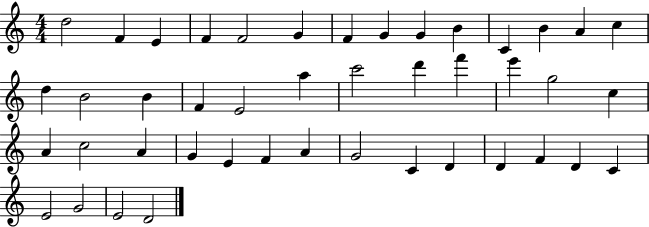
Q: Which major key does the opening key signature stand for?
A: C major